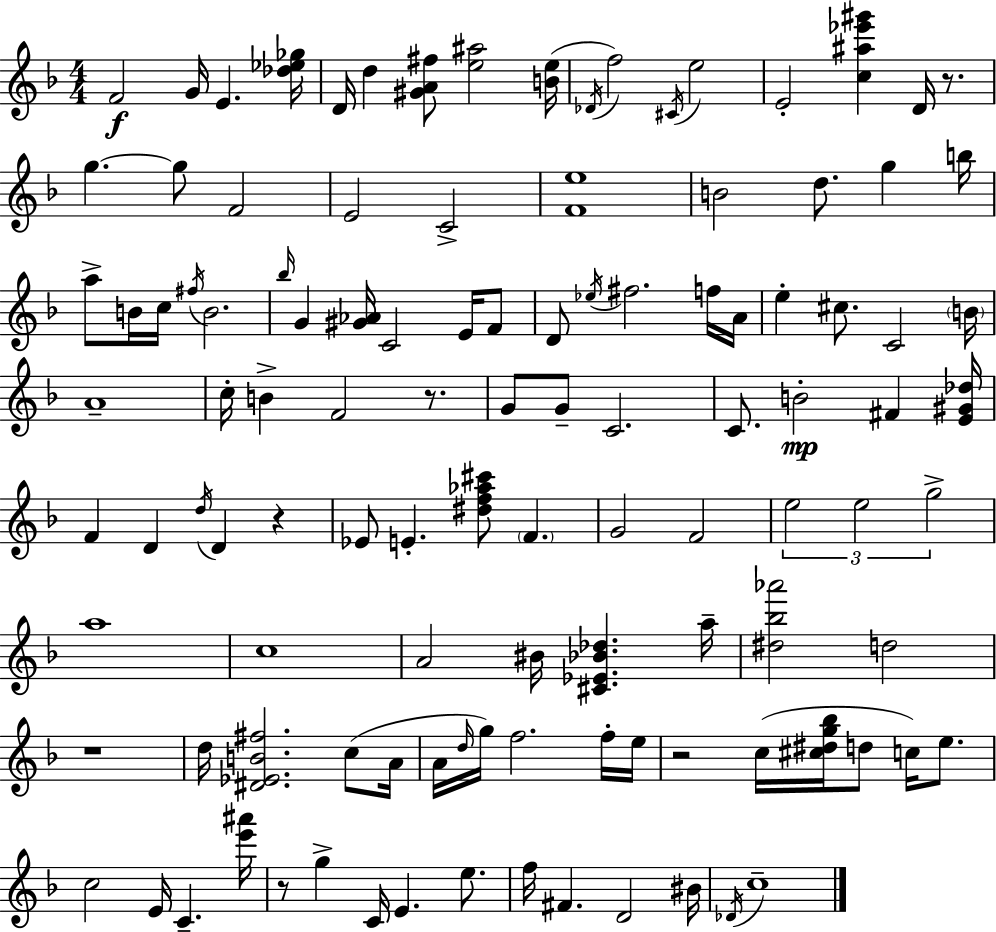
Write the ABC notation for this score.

X:1
T:
M:4/4
L:1/8
K:Dm
!f!F4 G/2 E3 [_d_e_g]/2 | D/2 d2 [^GA^f] [e^a]4 ([=Be]/2 | {/_D/2} f4) {/^C/2} e4 | .E4 [c^a_e'^g']2 D/2 z3/2 |
g3- g F4 | E4 !accent!C4 | [Fe]8 | =B4 d3/2 g2 =b/2 |
!accent!a =B/2 c/2 {/^f/2} =B6 | {b/2} G2 [^G_A]/2 C4 E/2 F | D {/_e/2} ^f6 =f/2 A/2 | .e2 ^c3/2 =C4 =B/2 |
!tenuto!A8 | .c/2 !accent!=B2 F4 z3/2 | G !tenuto!G C6 | C3/2 !mp!.=B4 ^F2 [E^G_d]/2 |
F2 D2 {/d/2} D2 z2 | _E .=E3 [^df_a^c'] F3 | G4 F4 | (3e4 e4 !accent!g4 |
a8 | c8 | A4 ^B/2 [^C_E_B_d]3 !tenuto!a/2 | [^db_a']4 =d4 |
z8 | d/2 [^D_E=B^f]6 (c A/2 | A/2 {d/2} g/2) f6 .f/2 e/2 | z4 (c/2 [^c^dgb]/2 =d =c/2) e3/2 |
c4 E/2 !tenuto!C3 [e'^a']/2 | z !accent!g2 C/2 E3 e3/2 | f/2 ^F3 D4 ^B/2 | {/_D/2} !tenuto!c8 |]